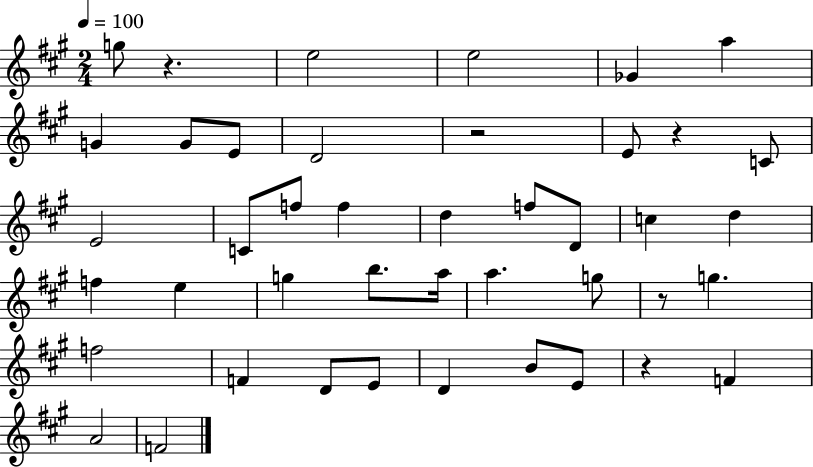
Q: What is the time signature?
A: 2/4